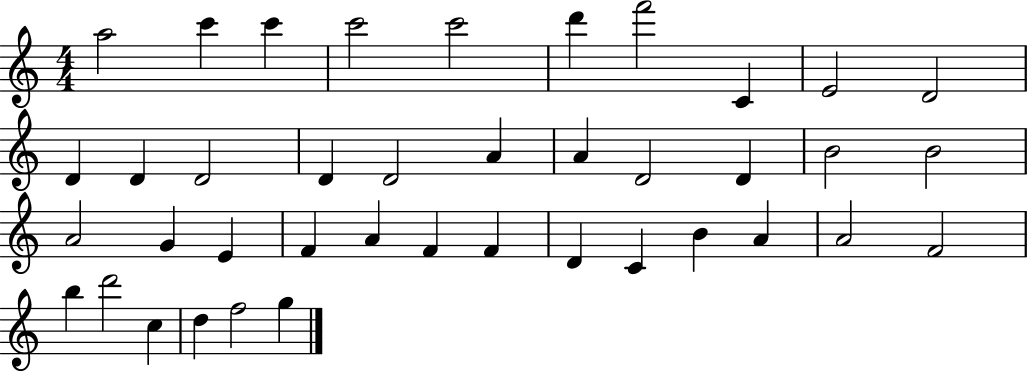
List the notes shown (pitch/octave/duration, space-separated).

A5/h C6/q C6/q C6/h C6/h D6/q F6/h C4/q E4/h D4/h D4/q D4/q D4/h D4/q D4/h A4/q A4/q D4/h D4/q B4/h B4/h A4/h G4/q E4/q F4/q A4/q F4/q F4/q D4/q C4/q B4/q A4/q A4/h F4/h B5/q D6/h C5/q D5/q F5/h G5/q